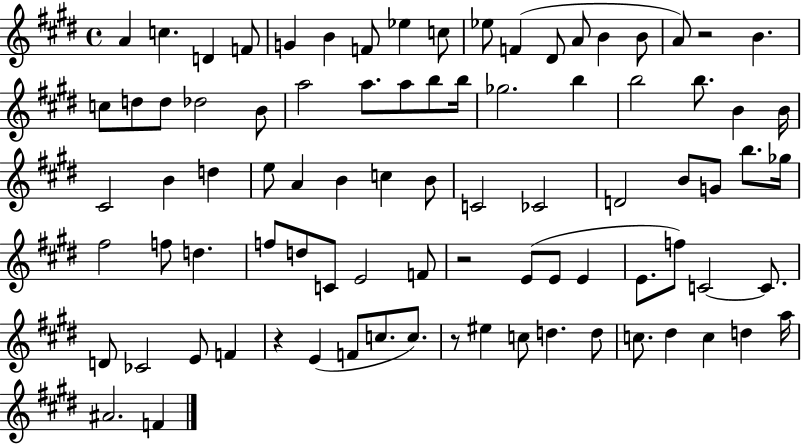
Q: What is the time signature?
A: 4/4